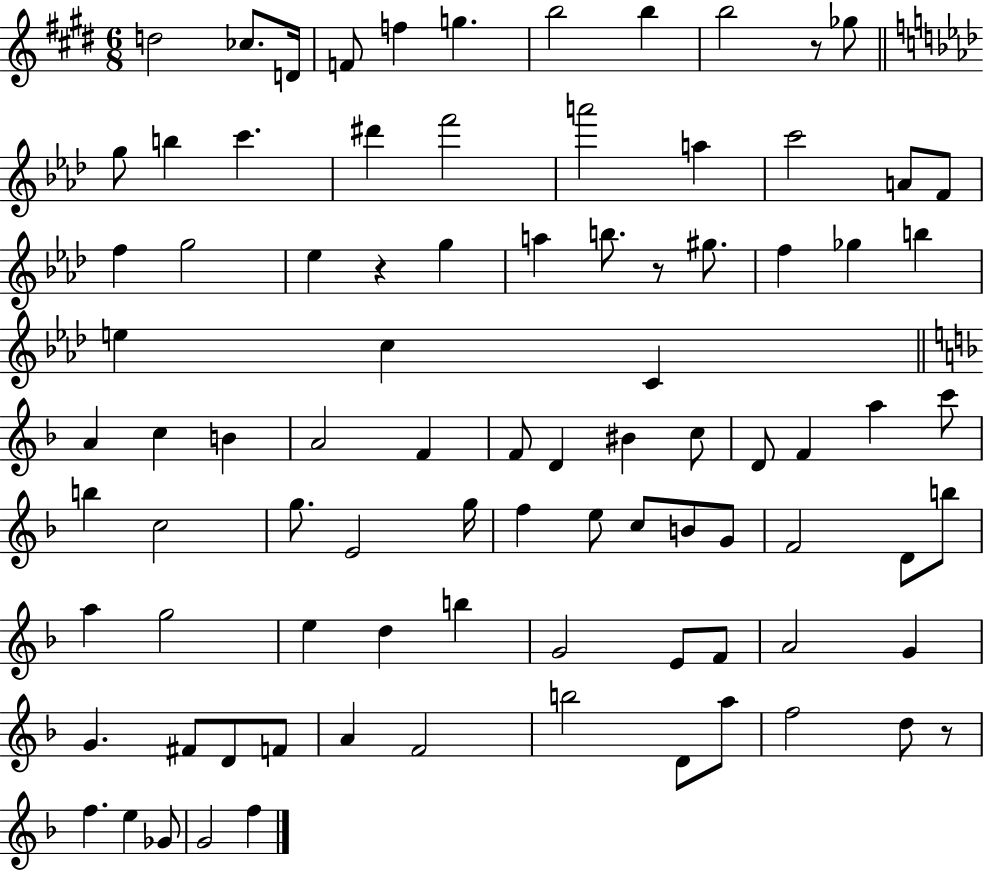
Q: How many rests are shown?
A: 4